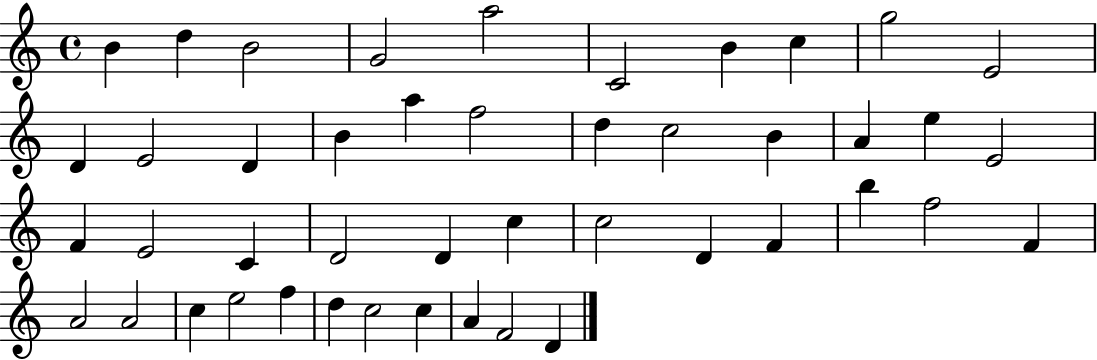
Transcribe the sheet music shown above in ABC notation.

X:1
T:
M:C
L:1/8
K:C
B2 d2 B4 | G4 a4 | C4 B2 c2 | g4 E4 |
D2 E4 D2 | B2 a2 f4 | d2 c4 B2 | A2 e2 E4 |
F2 E4 C2 | D4 D2 c2 | c4 D2 F2 | b2 f4 F2 |
A4 A4 | c2 e4 f2 | d2 c4 c2 | A2 F4 D2 |]